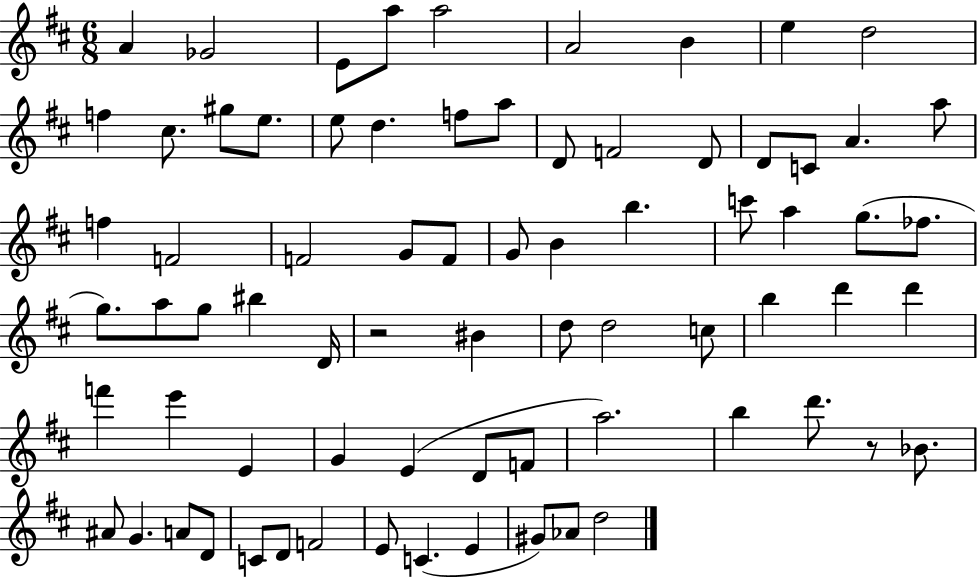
X:1
T:
M:6/8
L:1/8
K:D
A2 _G4 | E a a4 | A4 B2 | e2 d4 |
=f2 c3/2 ^g e3/2 | e d3 =f a | D =F4 D | D =C A3 a |
=f2 =F4 | =F4 G =F | G B2 b3 | =c' a2 (g3/2 _f3/2 |
g3/2) a g ^b2 D/2 | z4 ^B2 | d d4 =c | b2 d'2 d'2 |
=f'2 e'2 E2 | G2 (E2 D =F | a6) | b2 d'3/2 z _B3/2 |
^A G3 =A D | =C D =F4 | E (=C3 E2 | ^G) _A d4 |]